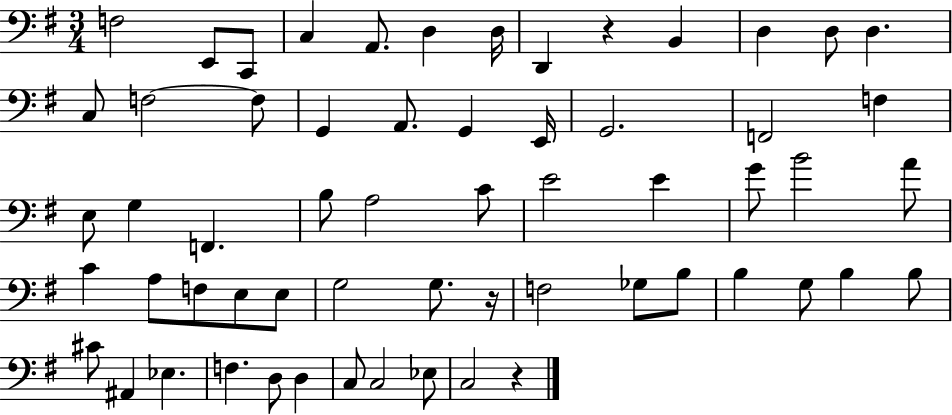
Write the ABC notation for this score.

X:1
T:
M:3/4
L:1/8
K:G clef=bass
=F,4 E,, C,, | C,2 A,,3/2 D,2 D,/2 | D,,2 z2 B,,2 | D,2 D, D,3 |
C, =F,4- =F, | G,,2 A,,3/2 G,,2 E,,/2 | G,,6 | =F,,4 =F,2 |
E, G,2 =F,,3 | B, A,4 C | E4 E2 | G B4 A |
C2 A, =F, E, E, | G,4 G,3/2 z/2 | =F,4 _G, B, | B,2 G, B,2 B, |
^C ^A,,2 _E,3 | =F,3 D, D,2 | C, C,4 _E, | C,4 z2 |]